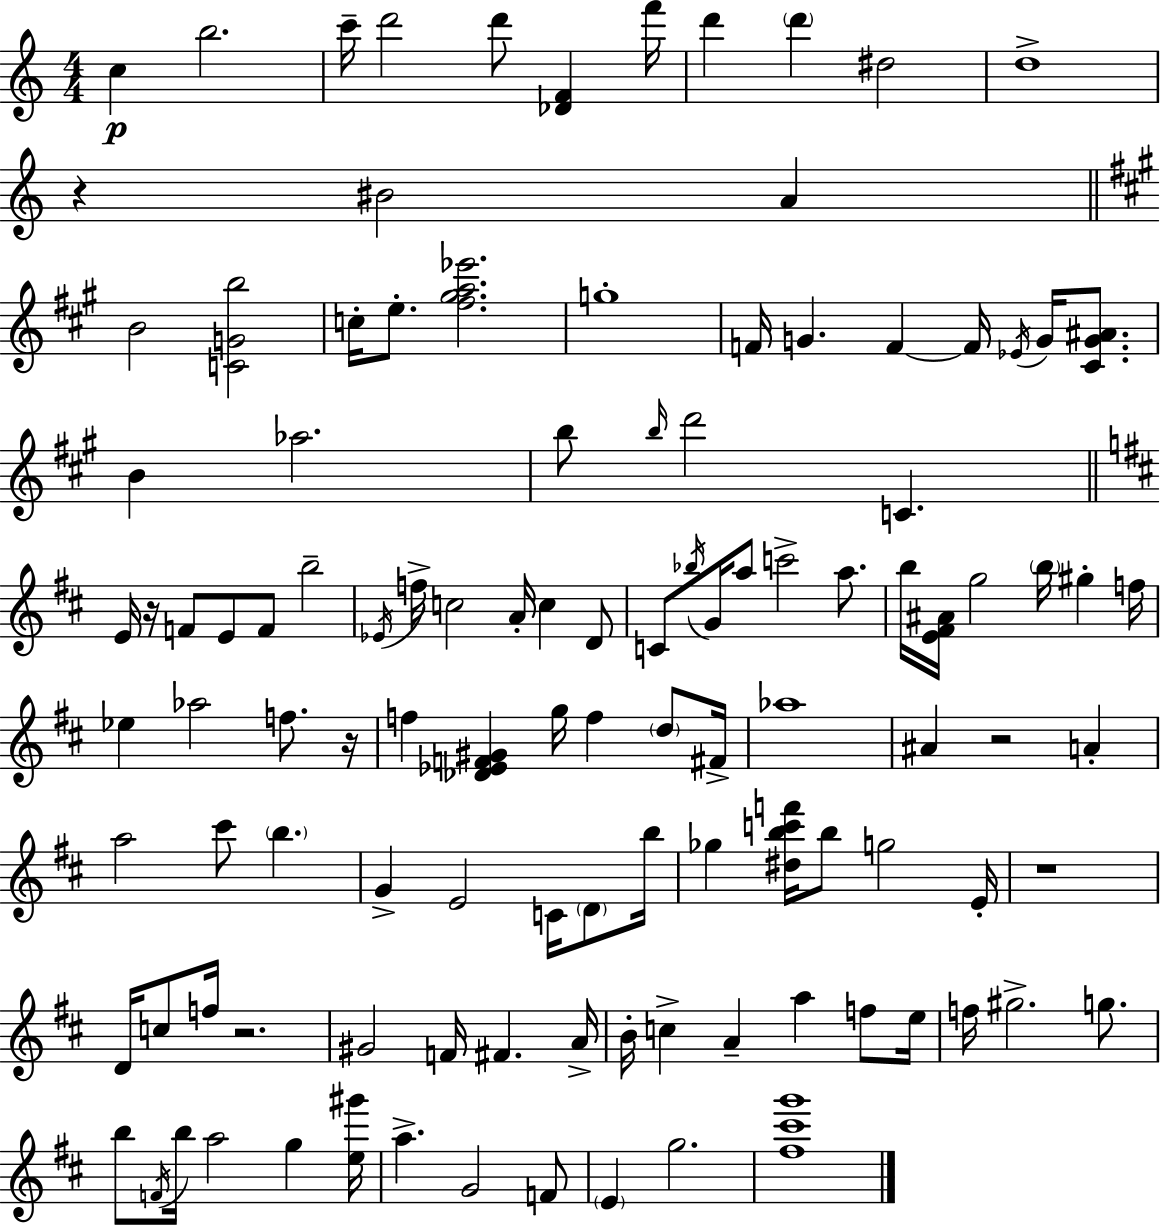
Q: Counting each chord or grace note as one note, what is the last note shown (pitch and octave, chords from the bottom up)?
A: [F#5,C#6,G6]